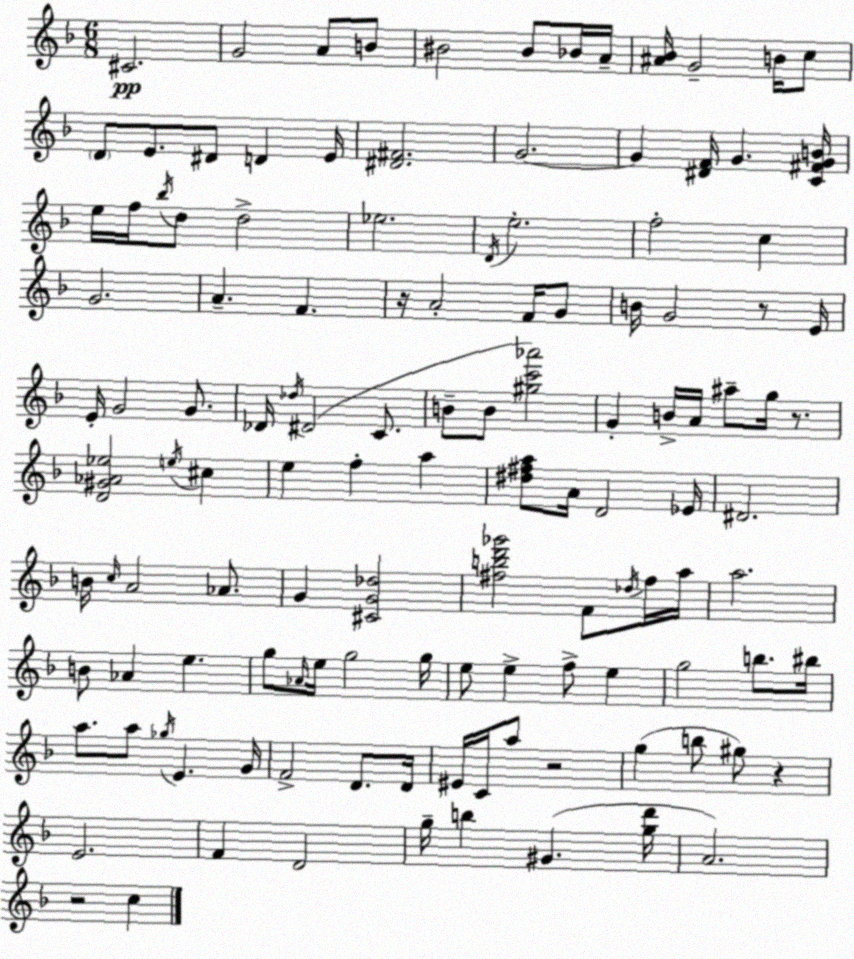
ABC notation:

X:1
T:
M:6/8
L:1/8
K:F
!pp!^C6 | G4 A =B | ^B4 ^B _B/2 !tenuto!A/2 | [^AB]/2 !tenuto!G4 =B/2 c |
D E3/2 ^D =D2 E/2 | [^D^F]6 | G6- | G2 [^DF]/2 G3 [C^FG=B]/2 |
e/2 f/2 {/b/2} d !accent!d4 | _e6 | {/D/2} .e6 | .f4 c2 |
G6 | !tenuto!A3 F3 | z/2 .A4 F/2 G | =B/2 G4 z E/2 |
.E/2 G4 G3/2 | _D/2 {/_d/2} (^D4 C3/2 | !tenuto!=B =B [^gc'_a']4) | .G2 !accent!=B/2 A/2 !tenuto!^a g/2 z3/2 |
[D^G_A_e]4 {/=e/2} ^c2 | e2 .f2 a2 | [^d^fa] A/2 =D4 _E/2 | ^D6 |
=B/2 {c/2} A4 _A3/2 | G2 [^CG_d]4 | [^f=bd'_g']4 =F {/_d/2} ^f/2 a/2 | a6 |
=B _A2 e3 | g {_A/2} e/2 g4 g/2 | e !accent!e2 !accent!f e2 | g4 =b3/2 ^b/2 |
a3/2 a {/_g/2} E3 =G/2 | !accent!F4 D3/2 D/2 | ^E/2 C/2 a z4 | (g2 =b ^g) z2 |
E6 | F2 D4 | !tenuto!g/2 =b2 (^G3 [=gd']/2 | A6) |
z4 c2 |]